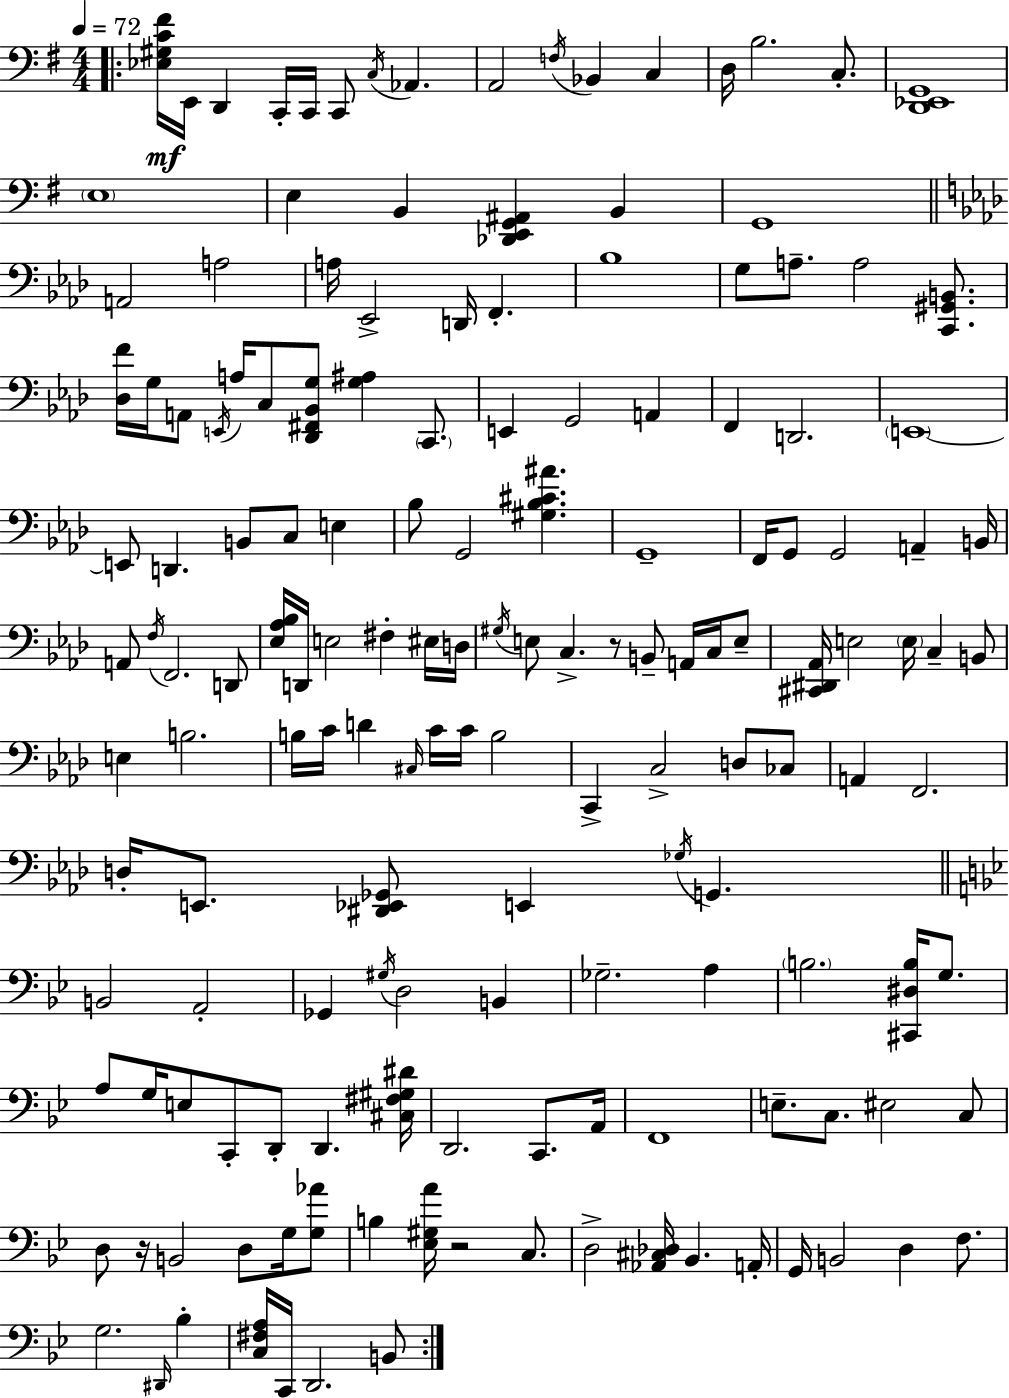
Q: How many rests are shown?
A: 3